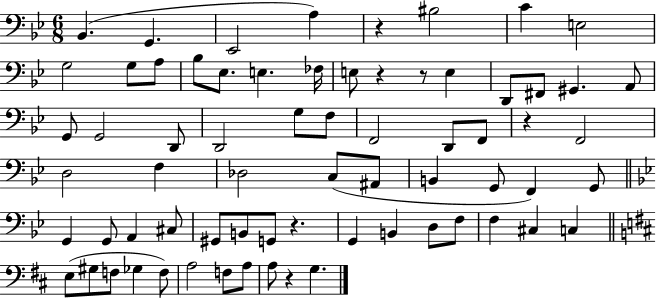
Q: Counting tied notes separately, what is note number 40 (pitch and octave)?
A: G2